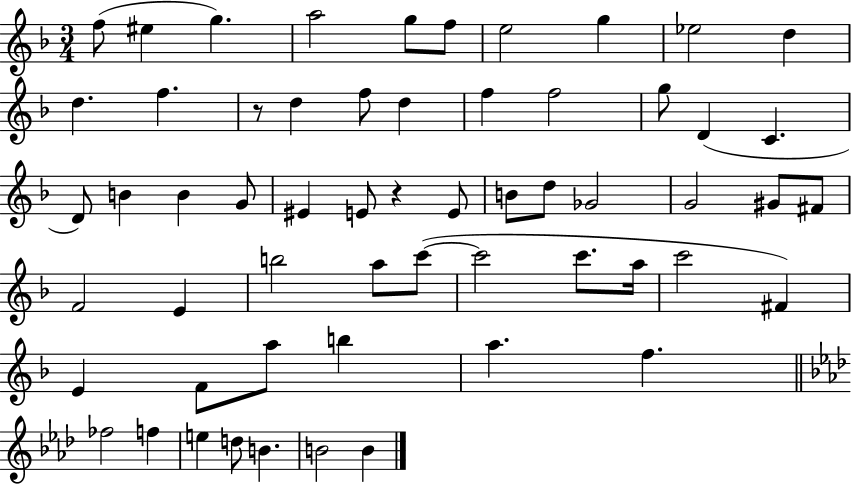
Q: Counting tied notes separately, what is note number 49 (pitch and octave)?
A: F5